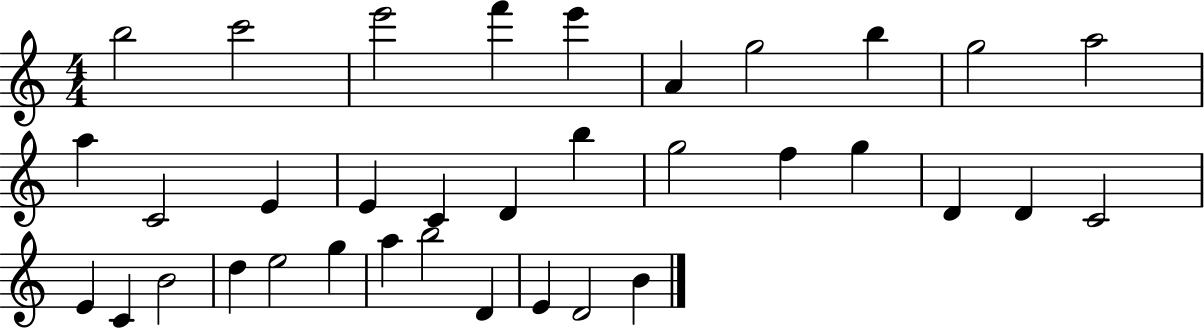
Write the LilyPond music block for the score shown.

{
  \clef treble
  \numericTimeSignature
  \time 4/4
  \key c \major
  b''2 c'''2 | e'''2 f'''4 e'''4 | a'4 g''2 b''4 | g''2 a''2 | \break a''4 c'2 e'4 | e'4 c'4 d'4 b''4 | g''2 f''4 g''4 | d'4 d'4 c'2 | \break e'4 c'4 b'2 | d''4 e''2 g''4 | a''4 b''2 d'4 | e'4 d'2 b'4 | \break \bar "|."
}